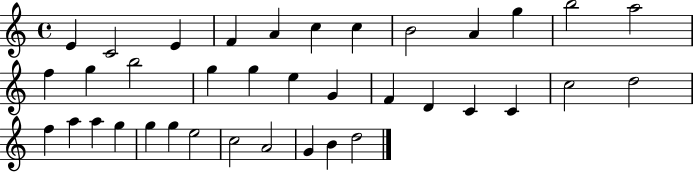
X:1
T:
M:C
L:1/8
K:C
E2 C4 E2 | F2 A2 c2 c2 | B4 A2 g2 | b4 a4 |
f2 g2 b4 | g2 g2 e2 G2 | F2 D2 C2 C2 | c4 d4 |
f2 a2 a2 g2 | g2 g2 e4 | c4 A4 | G2 B2 d4 |]